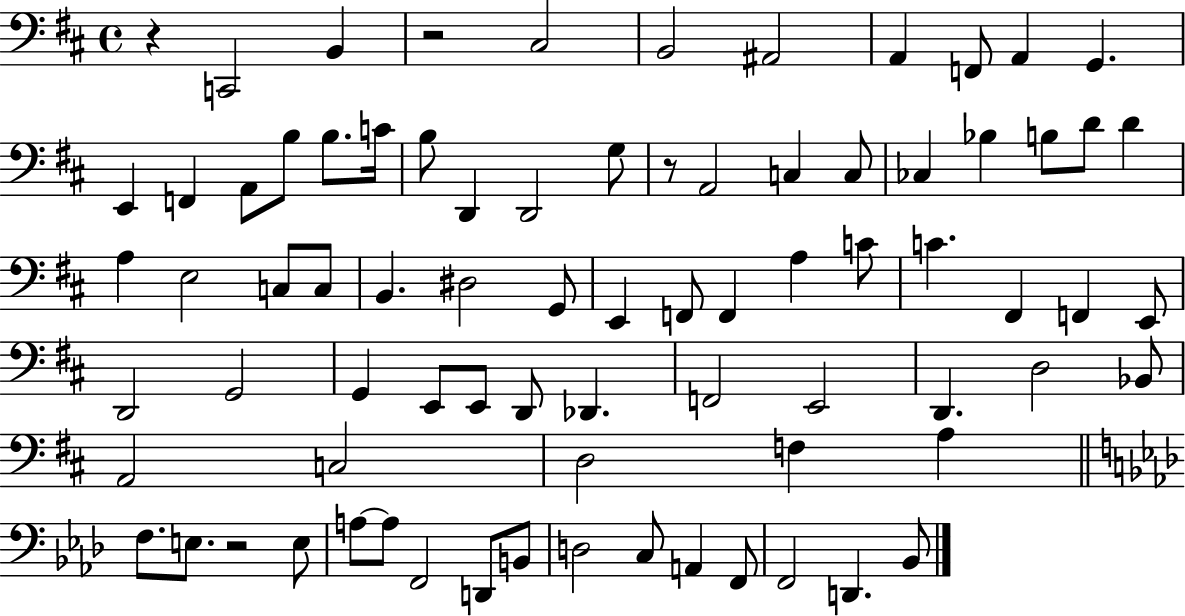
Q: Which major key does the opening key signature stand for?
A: D major